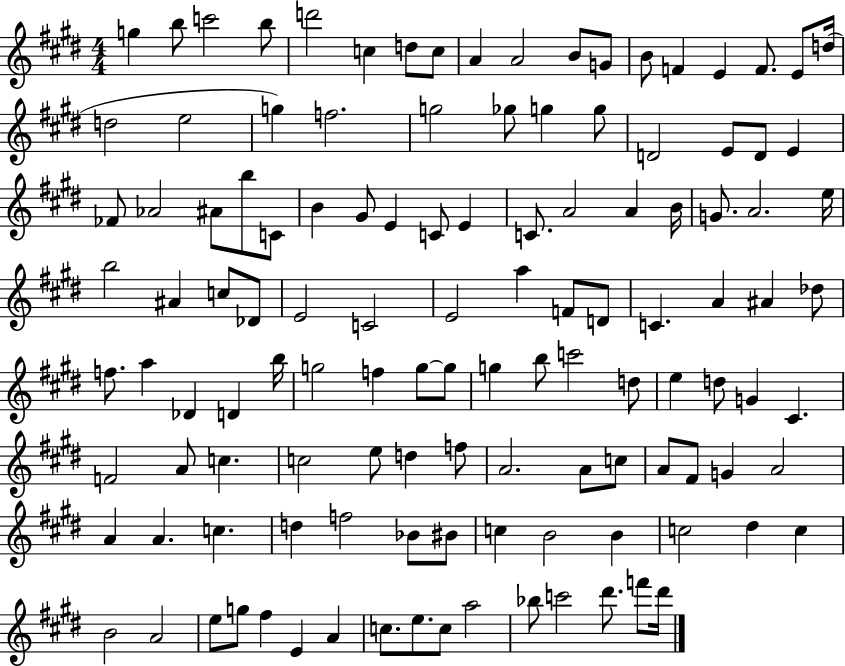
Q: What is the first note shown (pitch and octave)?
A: G5